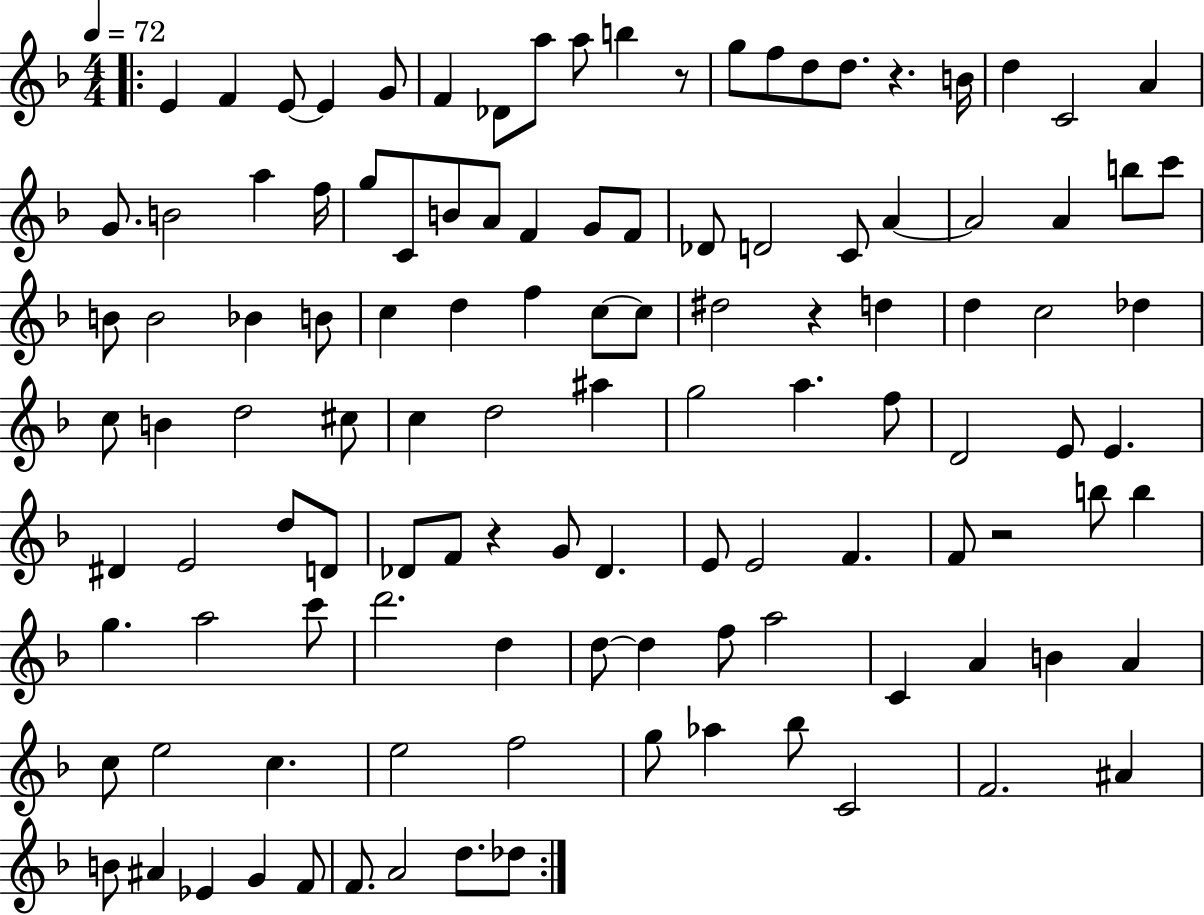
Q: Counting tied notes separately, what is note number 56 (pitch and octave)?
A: C5